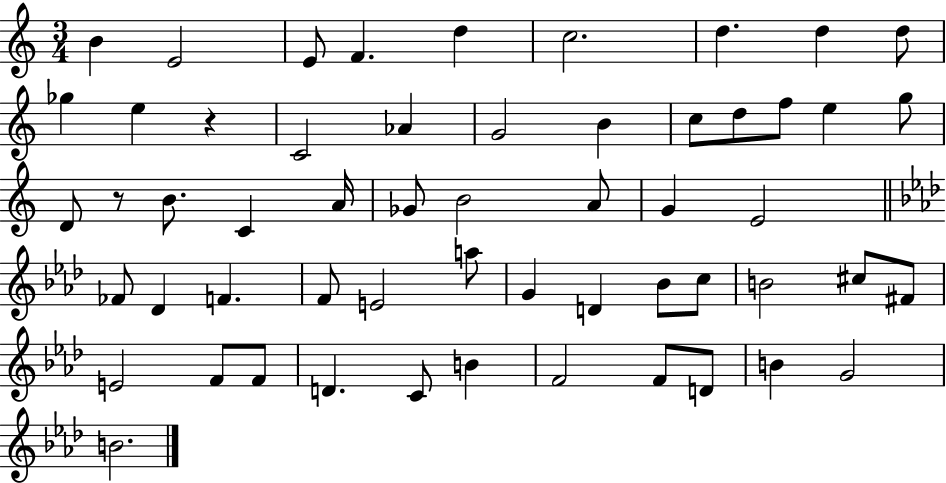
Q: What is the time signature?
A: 3/4